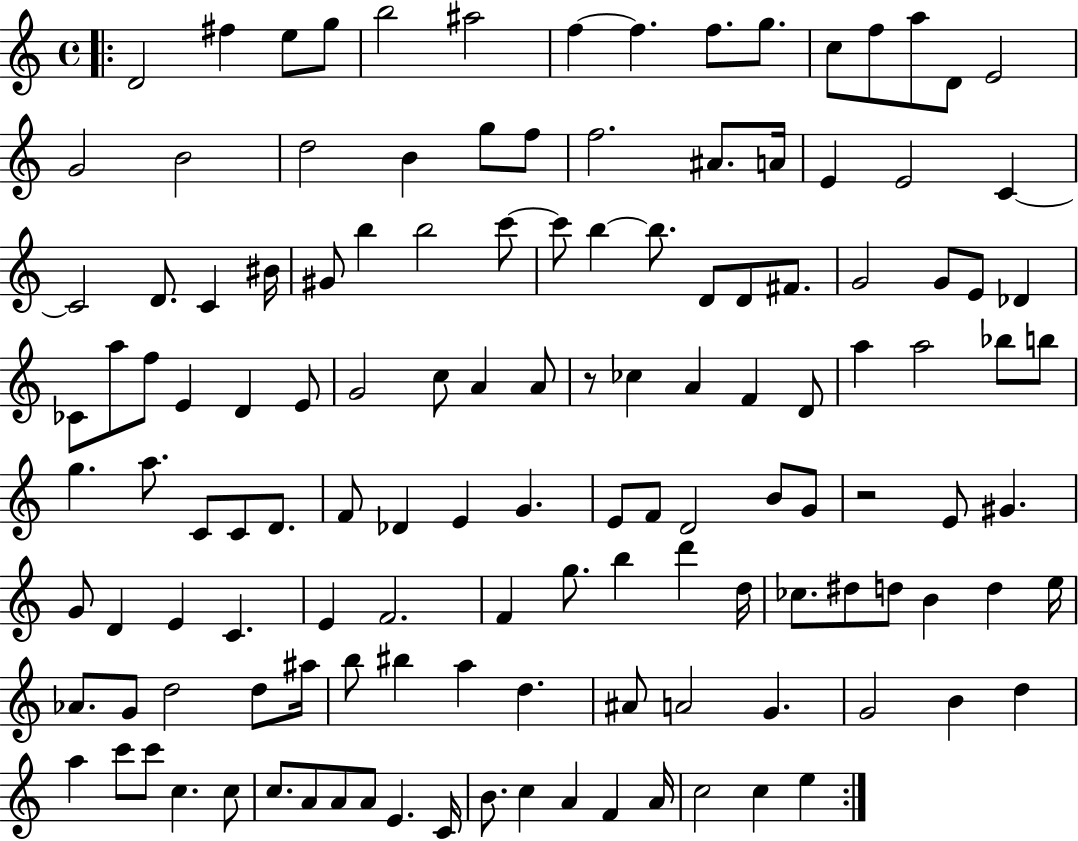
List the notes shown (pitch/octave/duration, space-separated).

D4/h F#5/q E5/e G5/e B5/h A#5/h F5/q F5/q. F5/e. G5/e. C5/e F5/e A5/e D4/e E4/h G4/h B4/h D5/h B4/q G5/e F5/e F5/h. A#4/e. A4/s E4/q E4/h C4/q C4/h D4/e. C4/q B#4/s G#4/e B5/q B5/h C6/e C6/e B5/q B5/e. D4/e D4/e F#4/e. G4/h G4/e E4/e Db4/q Cb4/e A5/e F5/e E4/q D4/q E4/e G4/h C5/e A4/q A4/e R/e Cb5/q A4/q F4/q D4/e A5/q A5/h Bb5/e B5/e G5/q. A5/e. C4/e C4/e D4/e. F4/e Db4/q E4/q G4/q. E4/e F4/e D4/h B4/e G4/e R/h E4/e G#4/q. G4/e D4/q E4/q C4/q. E4/q F4/h. F4/q G5/e. B5/q D6/q D5/s Cb5/e. D#5/e D5/e B4/q D5/q E5/s Ab4/e. G4/e D5/h D5/e A#5/s B5/e B#5/q A5/q D5/q. A#4/e A4/h G4/q. G4/h B4/q D5/q A5/q C6/e C6/e C5/q. C5/e C5/e. A4/e A4/e A4/e E4/q. C4/s B4/e. C5/q A4/q F4/q A4/s C5/h C5/q E5/q